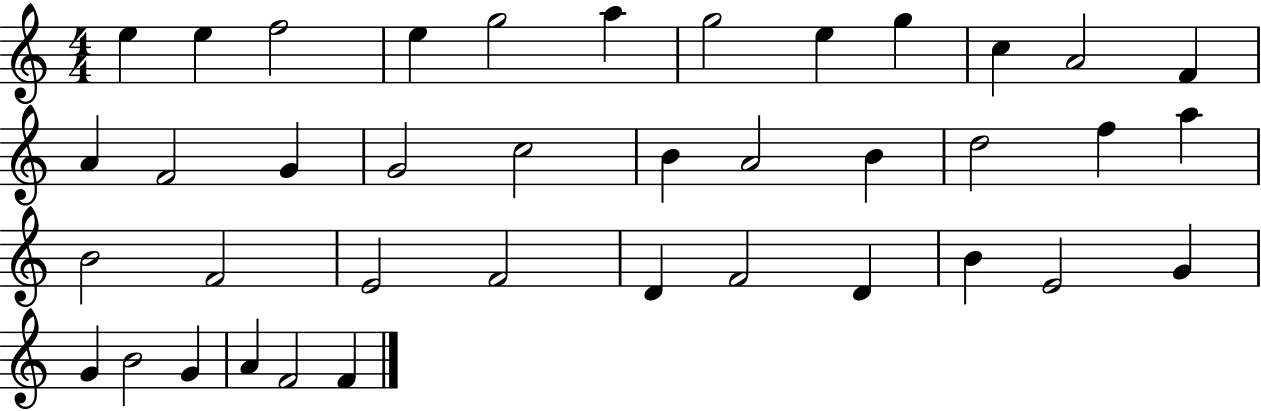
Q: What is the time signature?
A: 4/4